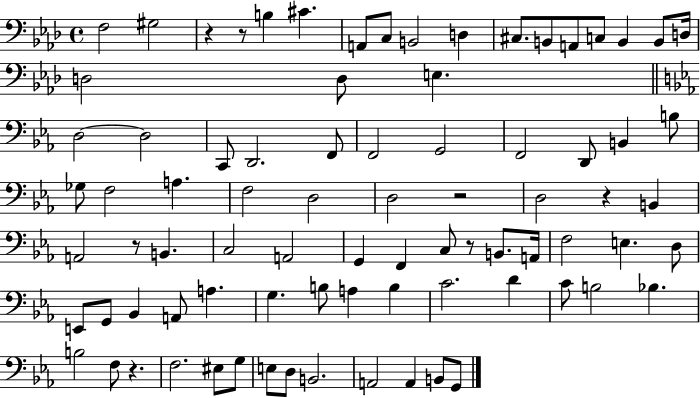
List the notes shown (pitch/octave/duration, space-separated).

F3/h G#3/h R/q R/e B3/q C#4/q. A2/e C3/e B2/h D3/q C#3/e. B2/e A2/e C3/e B2/q B2/e D3/s D3/h D3/e E3/q. D3/h D3/h C2/e D2/h. F2/e F2/h G2/h F2/h D2/e B2/q B3/e Gb3/e F3/h A3/q. F3/h D3/h D3/h R/h D3/h R/q B2/q A2/h R/e B2/q. C3/h A2/h G2/q F2/q C3/e R/e B2/e. A2/s F3/h E3/q. D3/e E2/e G2/e Bb2/q A2/e A3/q. G3/q. B3/e A3/q B3/q C4/h. D4/q C4/e B3/h Bb3/q. B3/h F3/e R/q. F3/h. E#3/e G3/e E3/e D3/e B2/h. A2/h A2/q B2/e G2/e